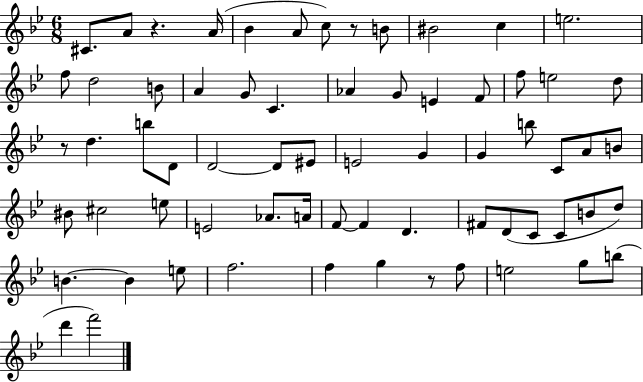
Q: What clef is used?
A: treble